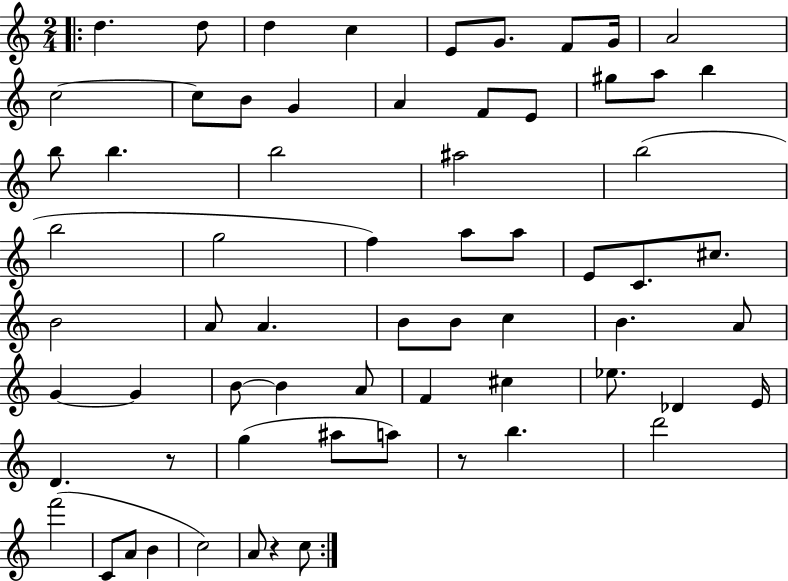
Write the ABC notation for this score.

X:1
T:
M:2/4
L:1/8
K:C
|: d3 d | d2 c2 | E G3/2 F G/2 | A4 |
c4- | c B G2 | A2 F E | ^g a b2 |
b b3 | b4 | ^a4 | (b4 |
b4 | g4 | f2) a a | E C3/2 ^c3/2 |
B4 | A A3 | B B c2 | B3 A |
G2- G2 | B- B2 A | F2 ^c2 | _e3/2 _D2 =E/2 |
D3 z | (g2 ^a =a) | z b3 | d'4 |
(f'4 | C A B2 | c4) | A z2 c :|